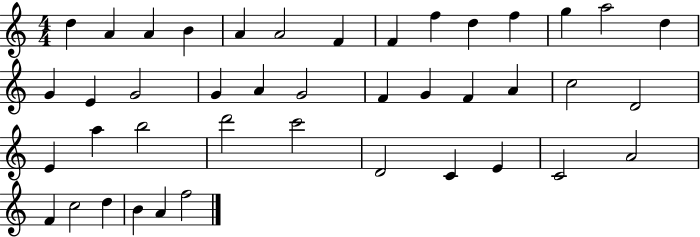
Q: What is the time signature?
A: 4/4